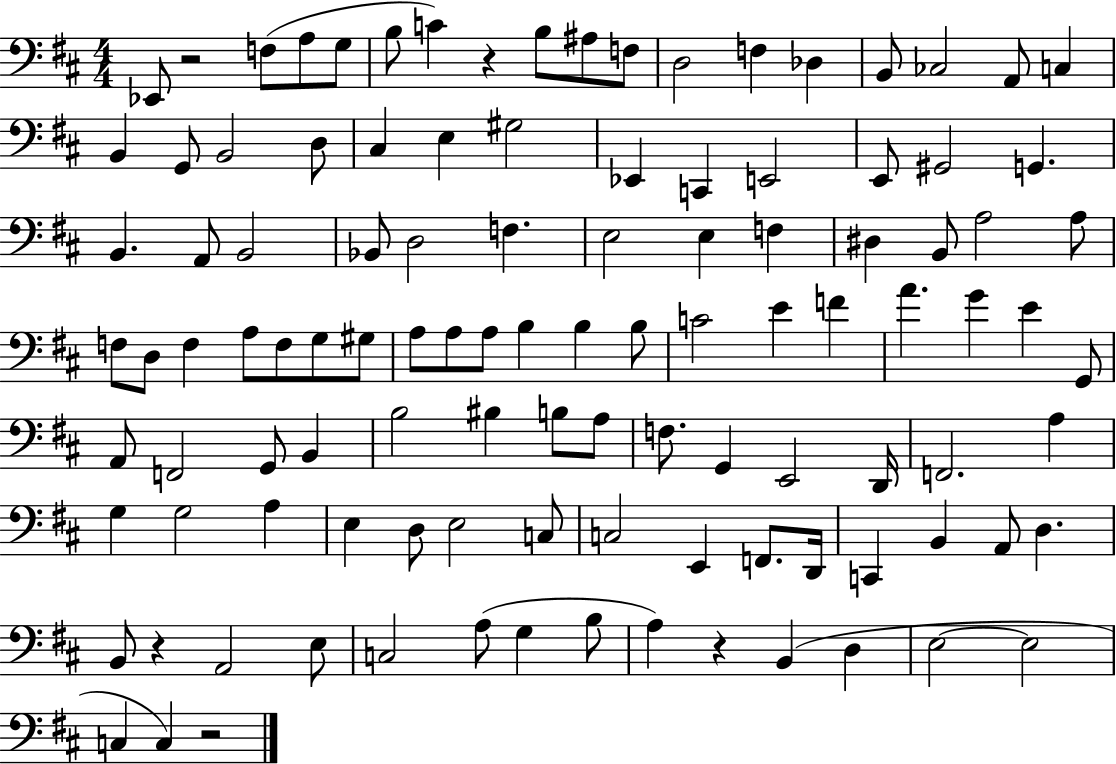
X:1
T:
M:4/4
L:1/8
K:D clef=bass
_E,, z4 (=F, A, G, | B, =C2) z2 B, ^A, =F, | D,4 =F,2 _D,2 | B,, _C,4 A,, =C,2 |
B,,2 G,, B,,4 D, | C,2 E,2 ^G,4 | _E,,2 =C,,2 =E,,4 | E,, ^G,,4 =G,,3 |
B,,3 A,, B,,4 | _B,, D,4 =F,3 | E,4 E,2 =F,2 | ^D,2 B,, A,4 A, |
=F, D, =F,2 A, =F, G, ^G, | A, A, A, B,2 B,2 B, | =C4 E2 =F2 | A3 G2 E2 G,, |
A,, =F,,4 G,, B,,2 | B,4 ^B,2 =B, A, | =F,3/2 G,,2 E,,4 D,,/2 | =F,,6 A,2 |
G,2 G,4 A,2 | E,2 D, E,4 =C, | =C,4 E,,2 =F,,3/2 D,,/2 | =C,,2 B,,2 A,, D,3 |
B,, z2 A,,4 E, | =C,4 (A, G,2 B, | A,2) z2 (B,,2 D,2 | E,4- E,4 |
=C,2 =C,2) z4 |]